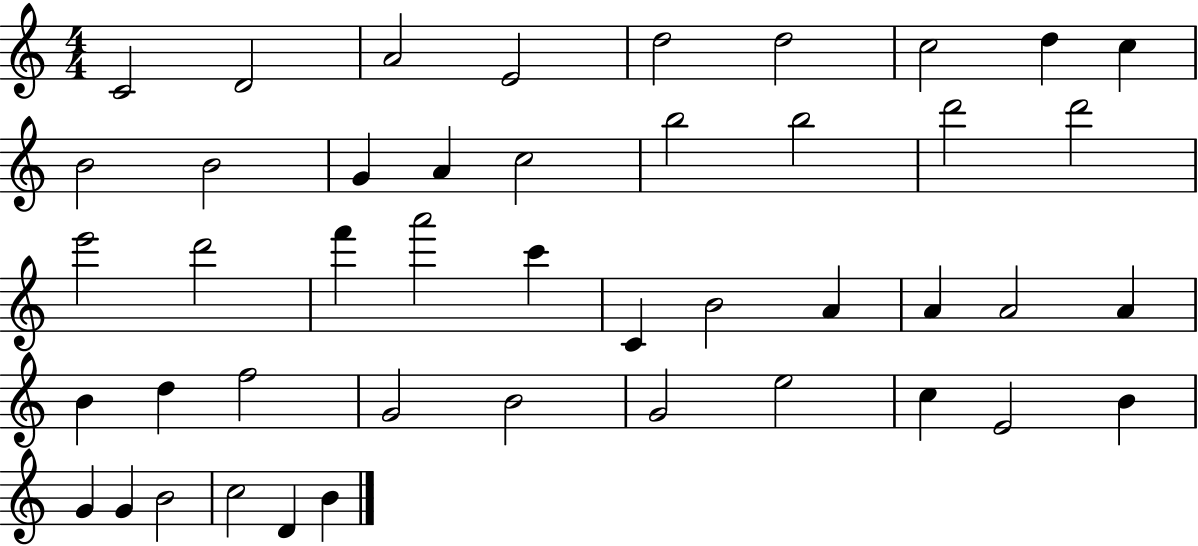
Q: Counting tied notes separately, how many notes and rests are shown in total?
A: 45